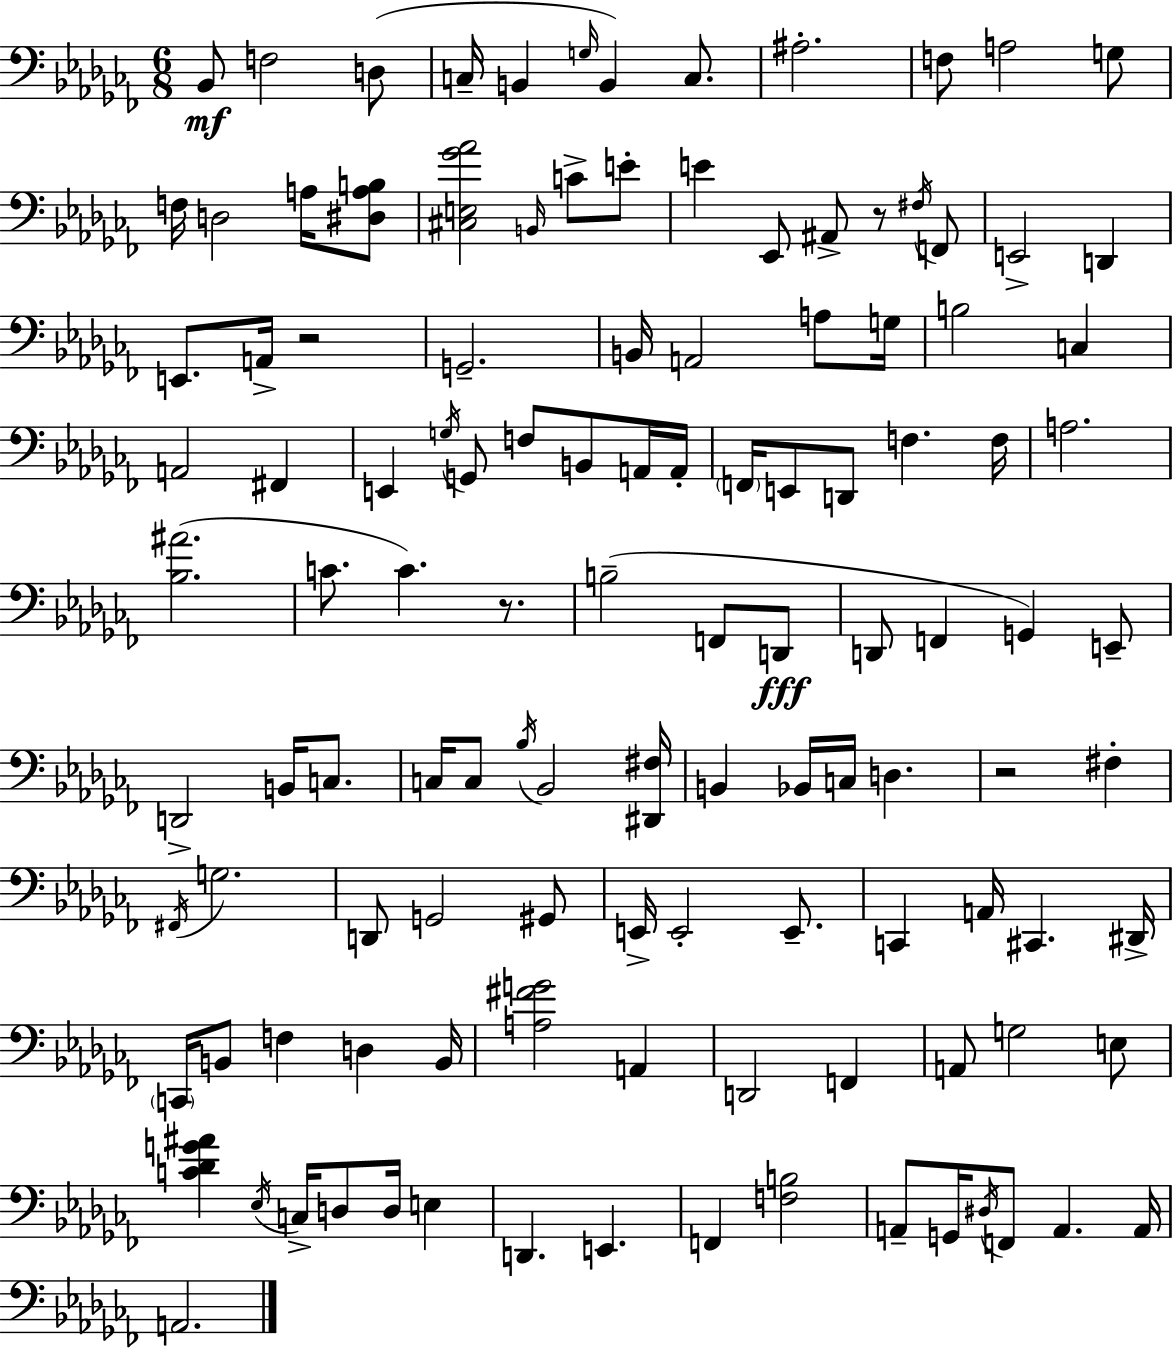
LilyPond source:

{
  \clef bass
  \numericTimeSignature
  \time 6/8
  \key aes \minor
  bes,8\mf f2 d8( | c16-- b,4 \grace { g16 }) b,4 c8. | ais2.-. | f8 a2 g8 | \break f16 d2 a16 <dis a b>8 | <cis e ges' aes'>2 \grace { b,16 } c'8-> e'8-. | e'4 ees,8 ais,8-> r8 \acciaccatura { fis16 } f,8 | e,2-> d,4 | \break e,8. a,16-> r2 | g,2.-- | b,16 a,2 a8 g16 | b2 c4 | \break a,2 fis,4 | e,4 \acciaccatura { g16 } g,8 f8 b,8 a,16 a,16-. | \parenthesize f,16 e,8 d,8 f4. f16 | a2. | \break <bes ais'>2.( | c'8. c'4.) r8. | b2--( f,8 d,8\fff | d,8 f,4 g,4) e,8-- | \break d,2-> b,16 c8. | c16 c8 \acciaccatura { bes16 } bes,2 <dis, fis>16 | b,4 bes,16 c16 d4. | r2 fis4-. | \break \acciaccatura { fis,16 } g2. | d,8 g,2 gis,8 | e,16-> e,2-. e,8.-- | c,4 a,16 cis,4. dis,16-> | \break \parenthesize c,16 b,8 f4 d4 b,16 | <a fis' g'>2 a,4 | d,2 f,4 | a,8 g2 e8 | \break <c' des' g' ais'>4 \acciaccatura { ees16 } c16-> d8 d16 e4 | d,4. e,4. | f,4 <f b>2 | a,8-- g,16 \acciaccatura { dis16 } f,8 a,4. a,16 | \break a,2. | \bar "|."
}